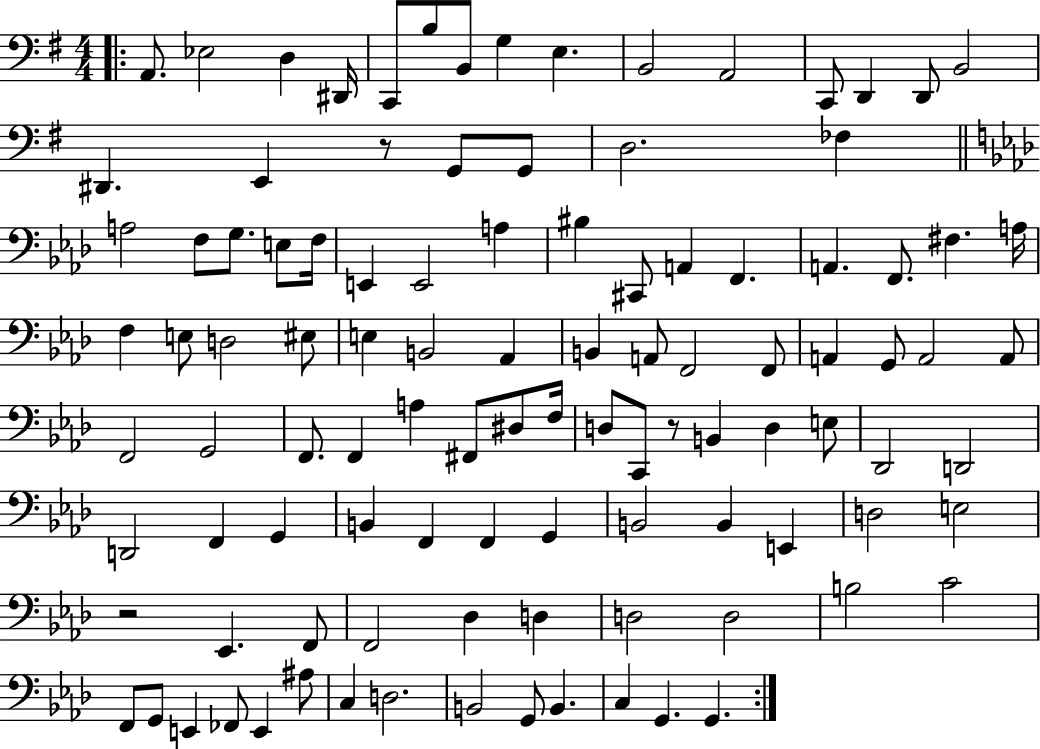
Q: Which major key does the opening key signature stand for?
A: G major